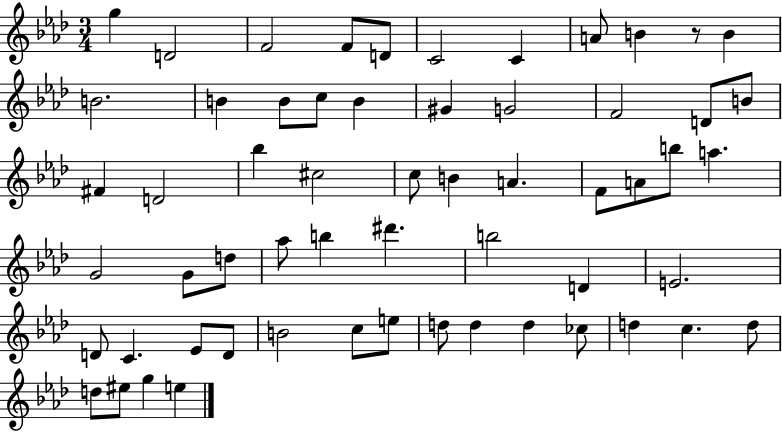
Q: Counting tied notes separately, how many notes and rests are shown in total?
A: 59